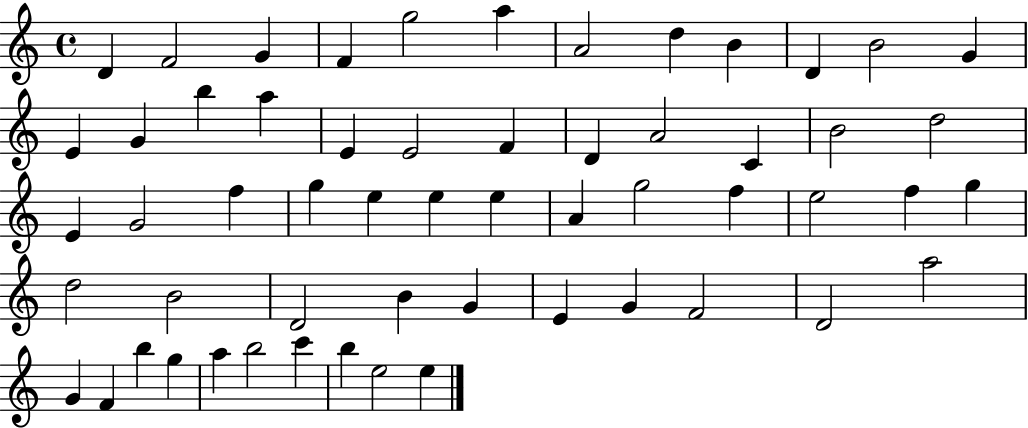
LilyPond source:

{
  \clef treble
  \time 4/4
  \defaultTimeSignature
  \key c \major
  d'4 f'2 g'4 | f'4 g''2 a''4 | a'2 d''4 b'4 | d'4 b'2 g'4 | \break e'4 g'4 b''4 a''4 | e'4 e'2 f'4 | d'4 a'2 c'4 | b'2 d''2 | \break e'4 g'2 f''4 | g''4 e''4 e''4 e''4 | a'4 g''2 f''4 | e''2 f''4 g''4 | \break d''2 b'2 | d'2 b'4 g'4 | e'4 g'4 f'2 | d'2 a''2 | \break g'4 f'4 b''4 g''4 | a''4 b''2 c'''4 | b''4 e''2 e''4 | \bar "|."
}